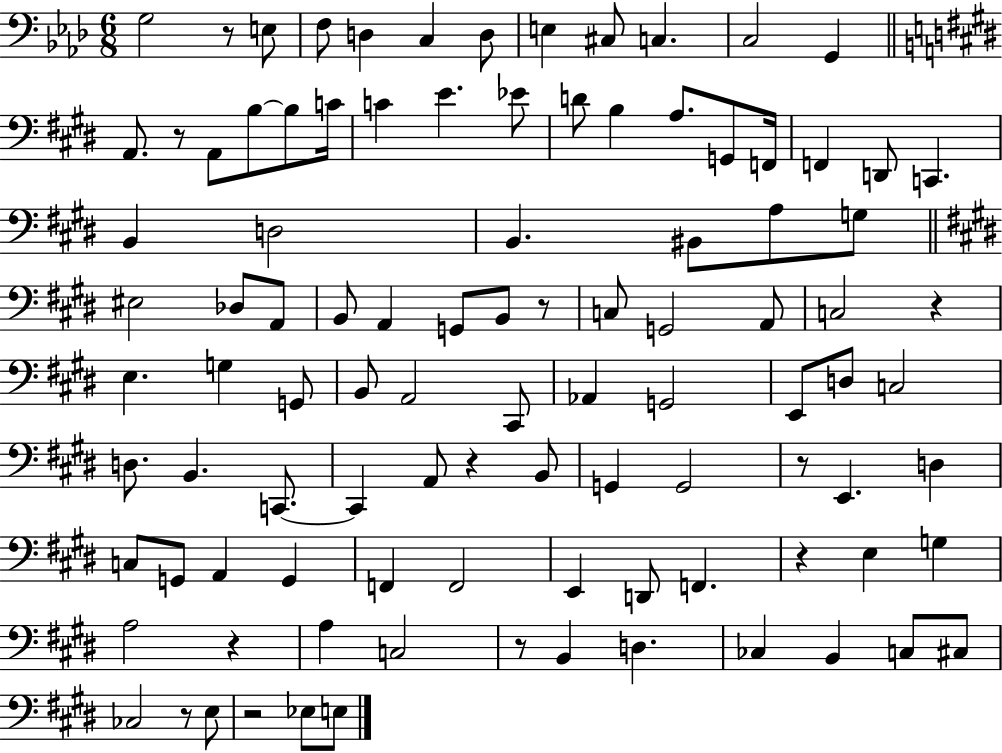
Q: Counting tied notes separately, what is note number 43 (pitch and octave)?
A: A2